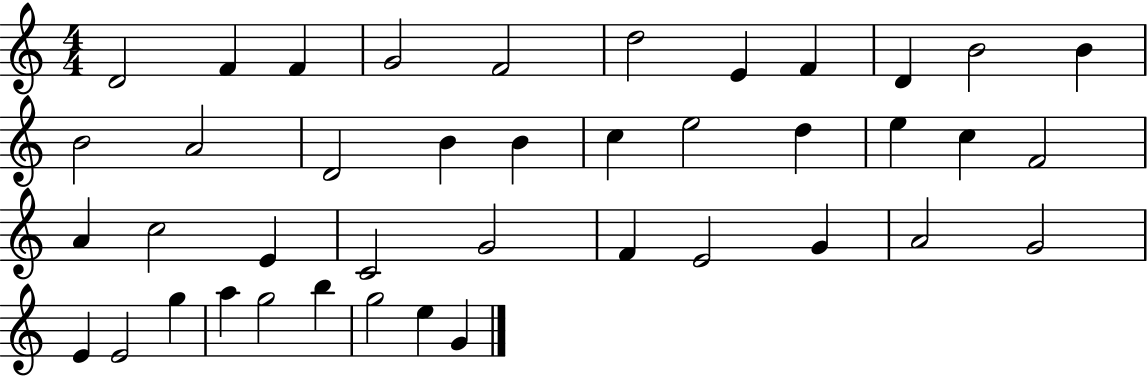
{
  \clef treble
  \numericTimeSignature
  \time 4/4
  \key c \major
  d'2 f'4 f'4 | g'2 f'2 | d''2 e'4 f'4 | d'4 b'2 b'4 | \break b'2 a'2 | d'2 b'4 b'4 | c''4 e''2 d''4 | e''4 c''4 f'2 | \break a'4 c''2 e'4 | c'2 g'2 | f'4 e'2 g'4 | a'2 g'2 | \break e'4 e'2 g''4 | a''4 g''2 b''4 | g''2 e''4 g'4 | \bar "|."
}